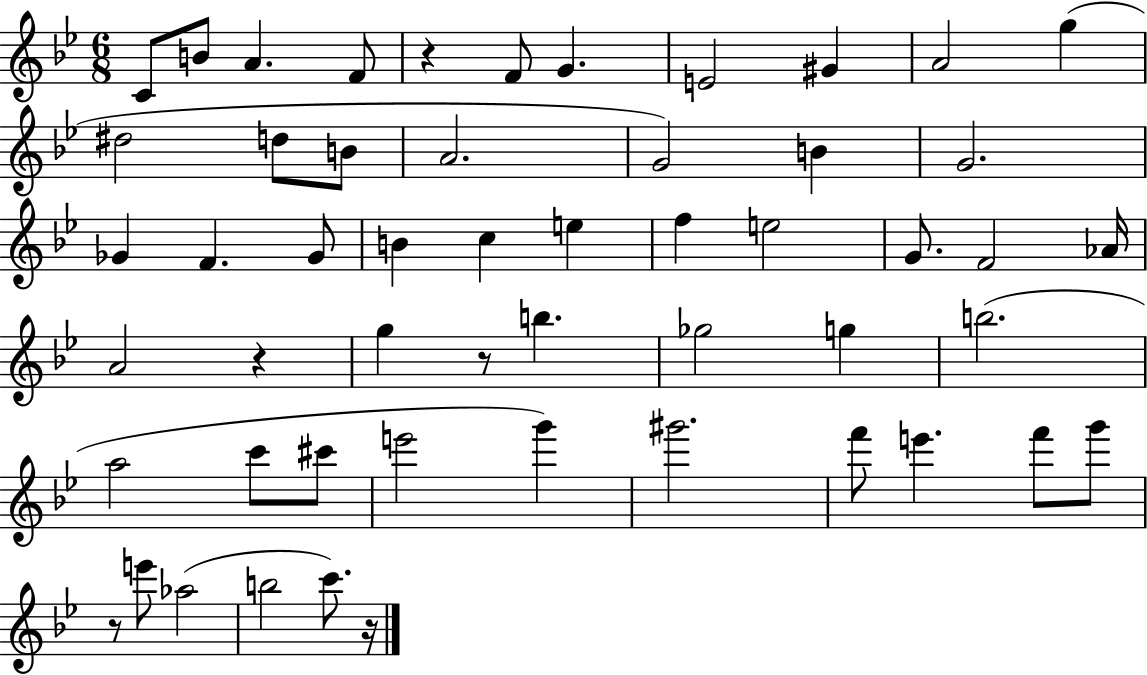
{
  \clef treble
  \numericTimeSignature
  \time 6/8
  \key bes \major
  c'8 b'8 a'4. f'8 | r4 f'8 g'4. | e'2 gis'4 | a'2 g''4( | \break dis''2 d''8 b'8 | a'2. | g'2) b'4 | g'2. | \break ges'4 f'4. ges'8 | b'4 c''4 e''4 | f''4 e''2 | g'8. f'2 aes'16 | \break a'2 r4 | g''4 r8 b''4. | ges''2 g''4 | b''2.( | \break a''2 c'''8 cis'''8 | e'''2 g'''4) | gis'''2. | f'''8 e'''4. f'''8 g'''8 | \break r8 e'''8 aes''2( | b''2 c'''8.) r16 | \bar "|."
}